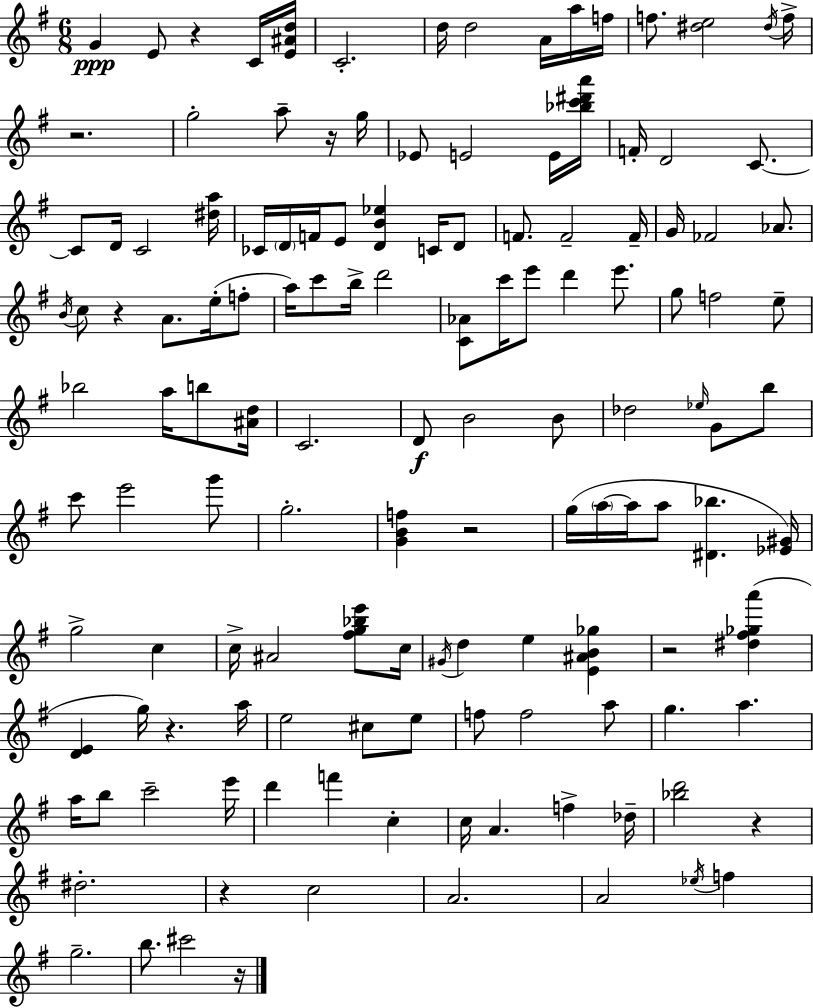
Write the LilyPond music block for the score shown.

{
  \clef treble
  \numericTimeSignature
  \time 6/8
  \key g \major
  g'4\ppp e'8 r4 c'16 <e' ais' d''>16 | c'2.-. | d''16 d''2 a'16 a''16 f''16 | f''8. <dis'' e''>2 \acciaccatura { dis''16 } f''16-> | \break r2. | g''2-. a''8-- r16 g''16 | ees'8 e'2 e'16 <bes'' c''' dis''' a'''>16 | f'16-. d'2 c'8.~ | \break c'8 d'16 c'2 <dis'' a''>16 | ces'16 \parenthesize d'16 f'16 e'8 <d' b' ees''>4 c'16 d'8 | f'8. f'2-- f'16-- | g'16 fes'2 aes'8. | \break \acciaccatura { b'16 } c''8 r4 a'8. e''16-.( f''8-. | a''16) c'''8 b''16-> d'''2 | <c' aes'>8 c'''16 e'''8 d'''4 e'''8. | g''8 f''2 e''8-- | \break bes''2 a''16 b''8 <ais' d''>16 | c'2. | d'8\f b'2 b'8 | des''2 \grace { ees''16 } g'8 b''8 | \break c'''8 e'''2 g'''8 | g''2.-. | <g' b' f''>4 r2 | g''16( \parenthesize a''16~ a''16 a''8 <dis' bes''>4. <ees' gis'>16) | \break g''2-> c''4 | c''16-> ais'2 <fis'' g'' bes'' e'''>8 c''16 | \acciaccatura { gis'16 } d''4 e''4 <e' ais' b' ges''>4 | r2 <dis'' fis'' ges'' a'''>4( | \break <d' e'>4 g''16) r4. a''16 | e''2 cis''8 e''8 | f''8 f''2 a''8 | g''4. a''4. | \break a''16 b''8 c'''2-- e'''16 | d'''4 f'''4 c''4-. | c''16 a'4. f''4-> des''16-- | <bes'' d'''>2 r4 | \break dis''2.-. | r4 c''2 | a'2. | a'2 \acciaccatura { ees''16 } f''4 | \break g''2.-- | b''8. cis'''2 r16 | \bar "|."
}